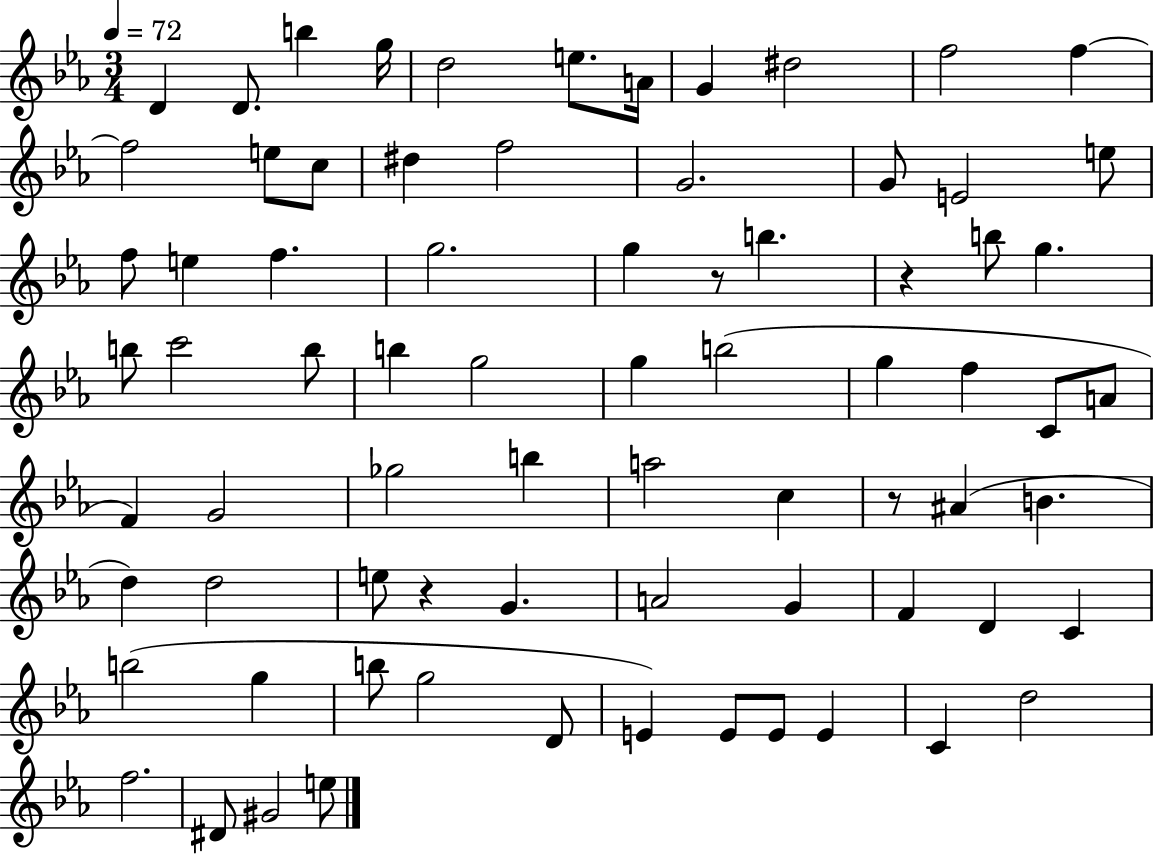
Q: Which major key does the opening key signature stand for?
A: Eb major